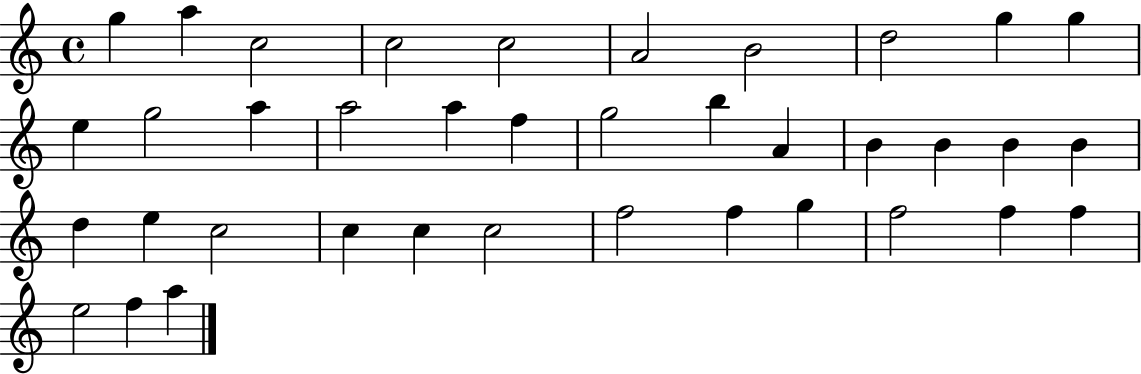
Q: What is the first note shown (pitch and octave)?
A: G5